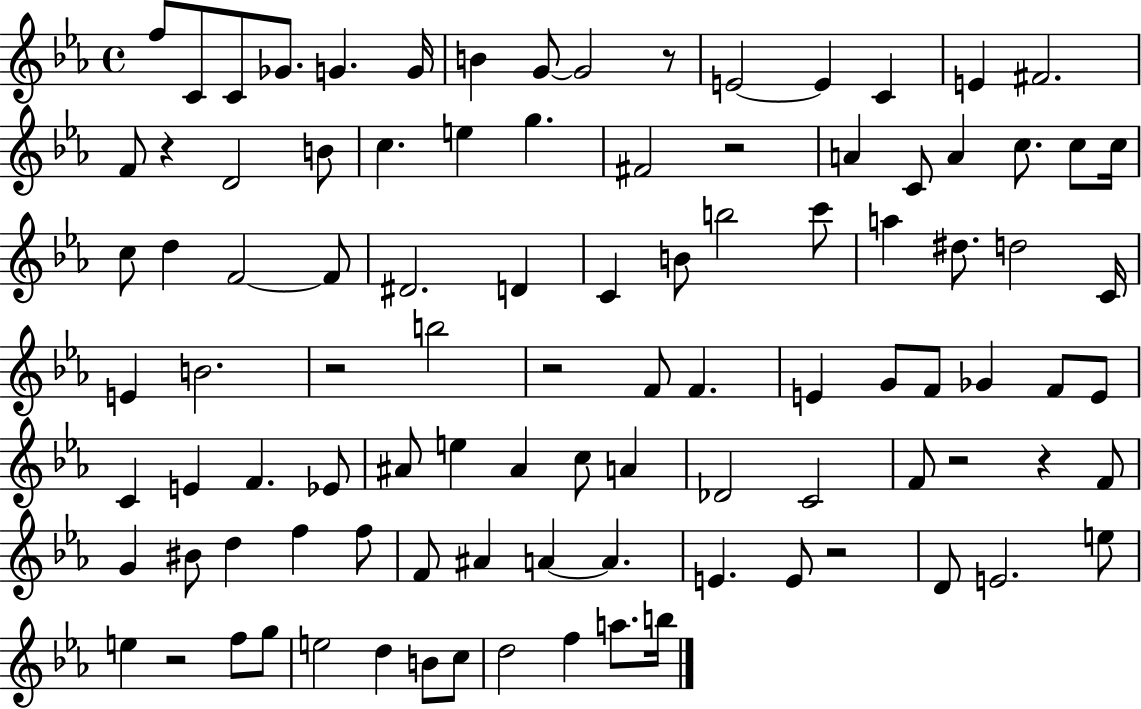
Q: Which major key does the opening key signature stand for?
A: Eb major